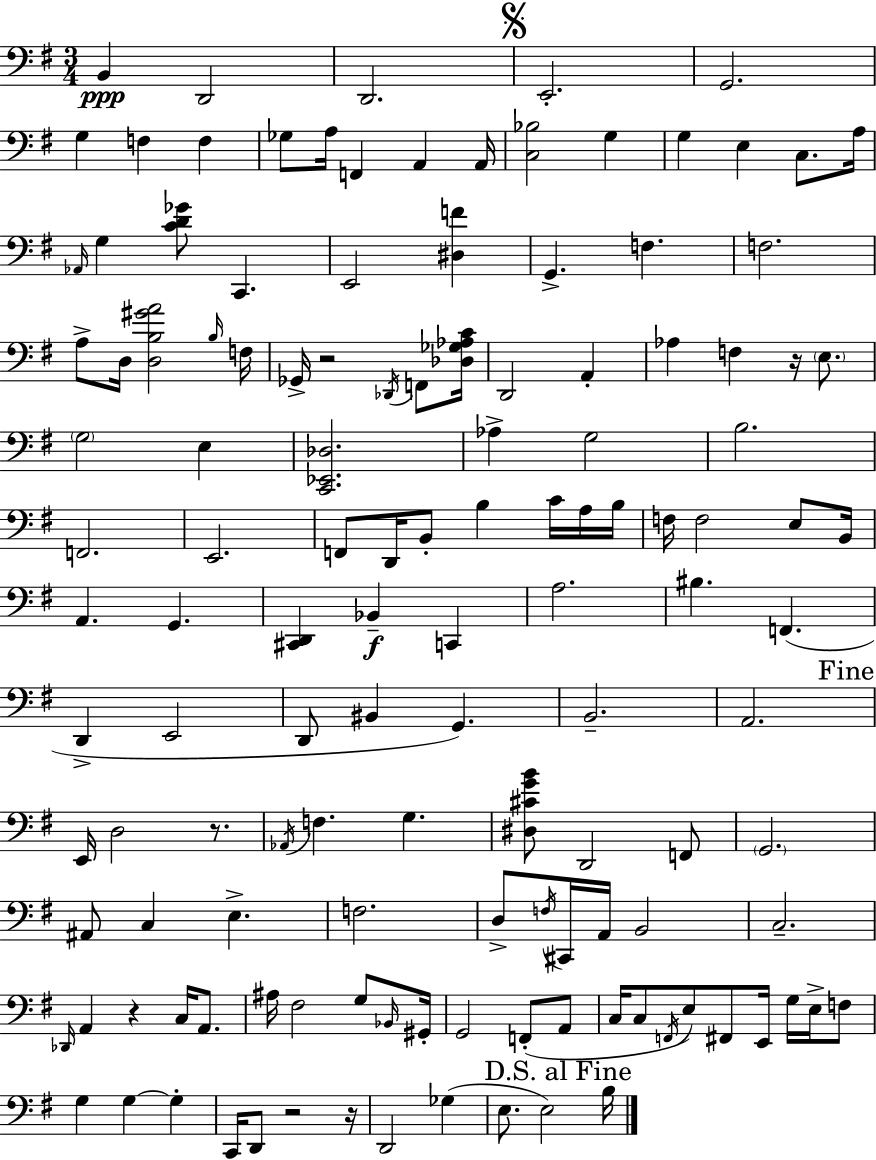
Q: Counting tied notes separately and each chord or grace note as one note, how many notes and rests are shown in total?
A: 132